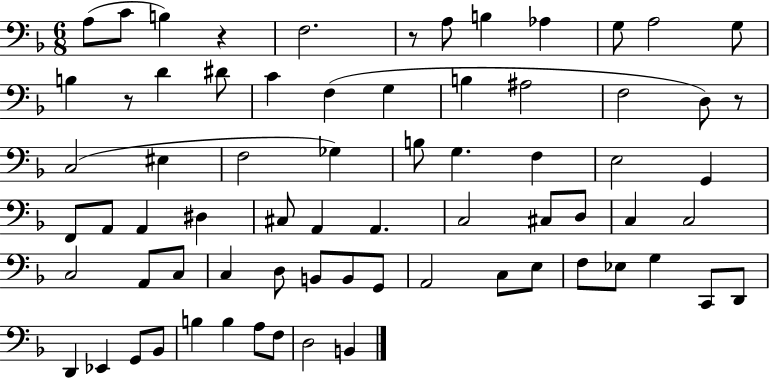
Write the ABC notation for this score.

X:1
T:
M:6/8
L:1/8
K:F clef=bass
(A, C =B,2) z2 | F,6 | z A, =B,2 _A,2 | G, A,4 G, |
=B,2 z D2 ^D | C2 (F,2 G,2 | =B,2 ^A,4 | F,4 D,) z |
(C,4 ^E,2 | F,4 _G,2) | =B, G,3 F,2 | E,4 G,,2 |
F,, A,, A,,2 ^D,2 | ^C, A,,2 A,,3 | C,4 ^C, D, | C,2 C,4 |
C,4 A,, C, | C,2 D, =B,, =B,, G,, | A,,4 C, E, | F, _E, G,2 C,, D,, |
D,,2 _E,,2 G,, B,, | =B,2 =B,2 A, F, | D,4 =B,,2 |]